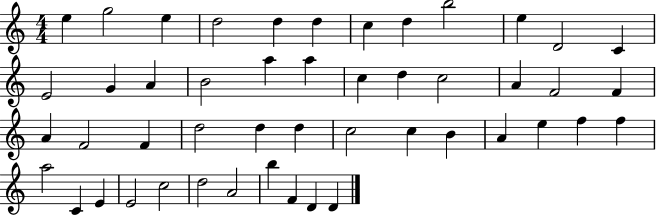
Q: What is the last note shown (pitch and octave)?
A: D4